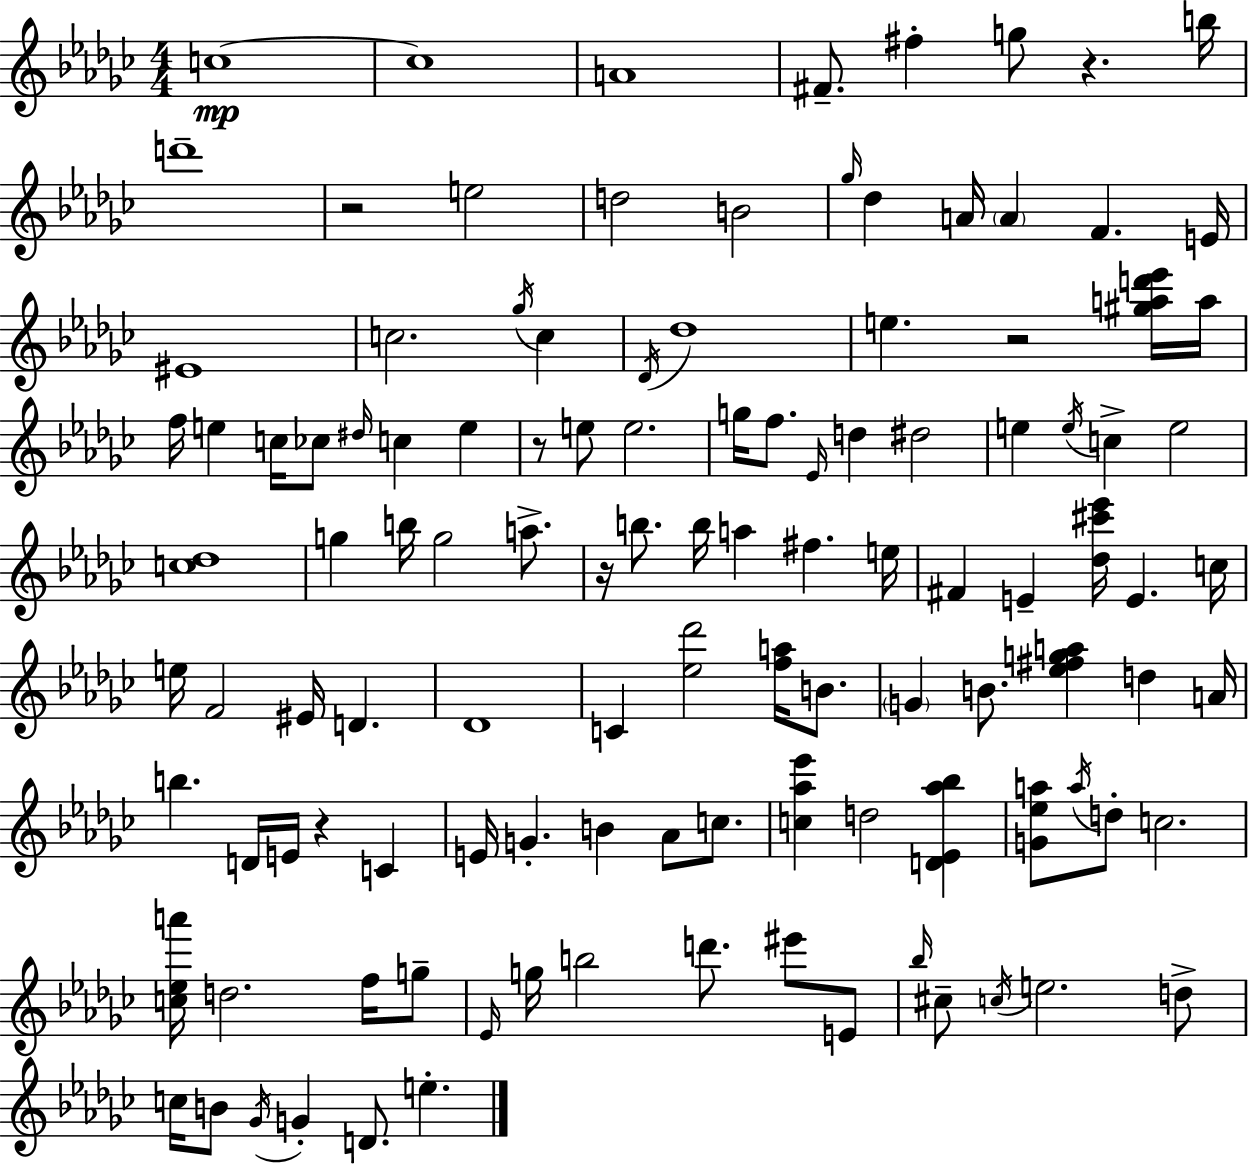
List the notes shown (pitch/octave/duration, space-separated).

C5/w C5/w A4/w F#4/e. F#5/q G5/e R/q. B5/s D6/w R/h E5/h D5/h B4/h {Gb5/s} Db5/q A4/s A4/q F4/q. E4/s E#4/w C5/h. {Gb5/s} C5/q {Db4/s} Db5/w E5/q. R/h [G#5,A5,D6,Eb6]/s A5/s F5/s E5/q C5/s Cb5/e {D#5/s} C5/q E5/q R/e E5/e E5/h. G5/s F5/e. {Eb4/s} D5/q D#5/h E5/q {E5/s} C5/q E5/h [C5,Db5]/w G5/q B5/s G5/h A5/e. R/s B5/e. B5/s A5/q F#5/q. E5/s F#4/q E4/q [Db5,C#6,Eb6]/s E4/q. C5/s E5/s F4/h E#4/s D4/q. Db4/w C4/q [Eb5,Db6]/h [F5,A5]/s B4/e. G4/q B4/e. [Eb5,F#5,G5,A5]/q D5/q A4/s B5/q. D4/s E4/s R/q C4/q E4/s G4/q. B4/q Ab4/e C5/e. [C5,Ab5,Eb6]/q D5/h [D4,Eb4,Ab5,Bb5]/q [G4,Eb5,A5]/e {A5/s} D5/e C5/h. [C5,Eb5,A6]/s D5/h. F5/s G5/e {Eb4/s} G5/s B5/h D6/e. E#6/e E4/e {Bb5/s} C#5/e {C5/s} E5/h. D5/e C5/s B4/e {Gb4/s} G4/q D4/e. E5/q.